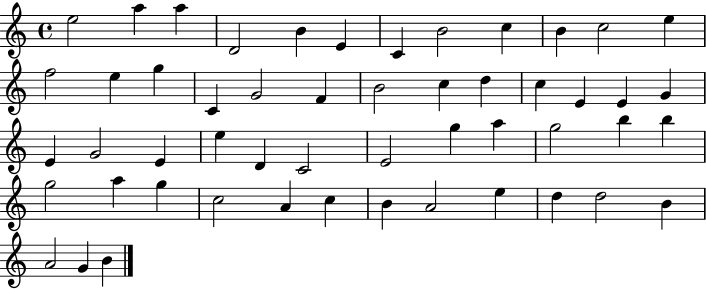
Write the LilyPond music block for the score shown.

{
  \clef treble
  \time 4/4
  \defaultTimeSignature
  \key c \major
  e''2 a''4 a''4 | d'2 b'4 e'4 | c'4 b'2 c''4 | b'4 c''2 e''4 | \break f''2 e''4 g''4 | c'4 g'2 f'4 | b'2 c''4 d''4 | c''4 e'4 e'4 g'4 | \break e'4 g'2 e'4 | e''4 d'4 c'2 | e'2 g''4 a''4 | g''2 b''4 b''4 | \break g''2 a''4 g''4 | c''2 a'4 c''4 | b'4 a'2 e''4 | d''4 d''2 b'4 | \break a'2 g'4 b'4 | \bar "|."
}